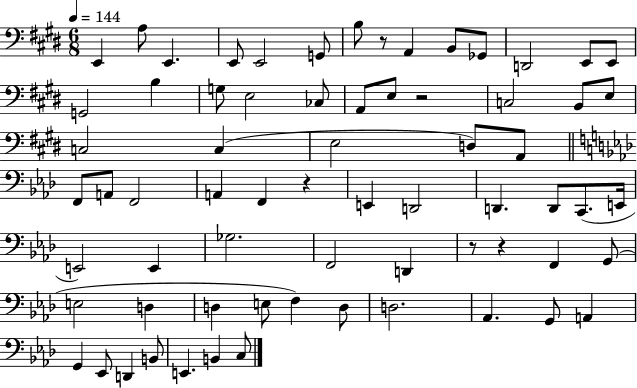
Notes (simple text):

E2/q A3/e E2/q. E2/e E2/h G2/e B3/e R/e A2/q B2/e Gb2/e D2/h E2/e E2/e G2/h B3/q G3/e E3/h Cb3/e A2/e E3/e R/h C3/h B2/e E3/e C3/h C3/q E3/h D3/e A2/e F2/e A2/e F2/h A2/q F2/q R/q E2/q D2/h D2/q. D2/e C2/e. E2/s E2/h E2/q Gb3/h. F2/h D2/q R/e R/q F2/q G2/e E3/h D3/q D3/q E3/e F3/q D3/e D3/h. Ab2/q. G2/e A2/q G2/q Eb2/e D2/q B2/e E2/q. B2/q C3/e